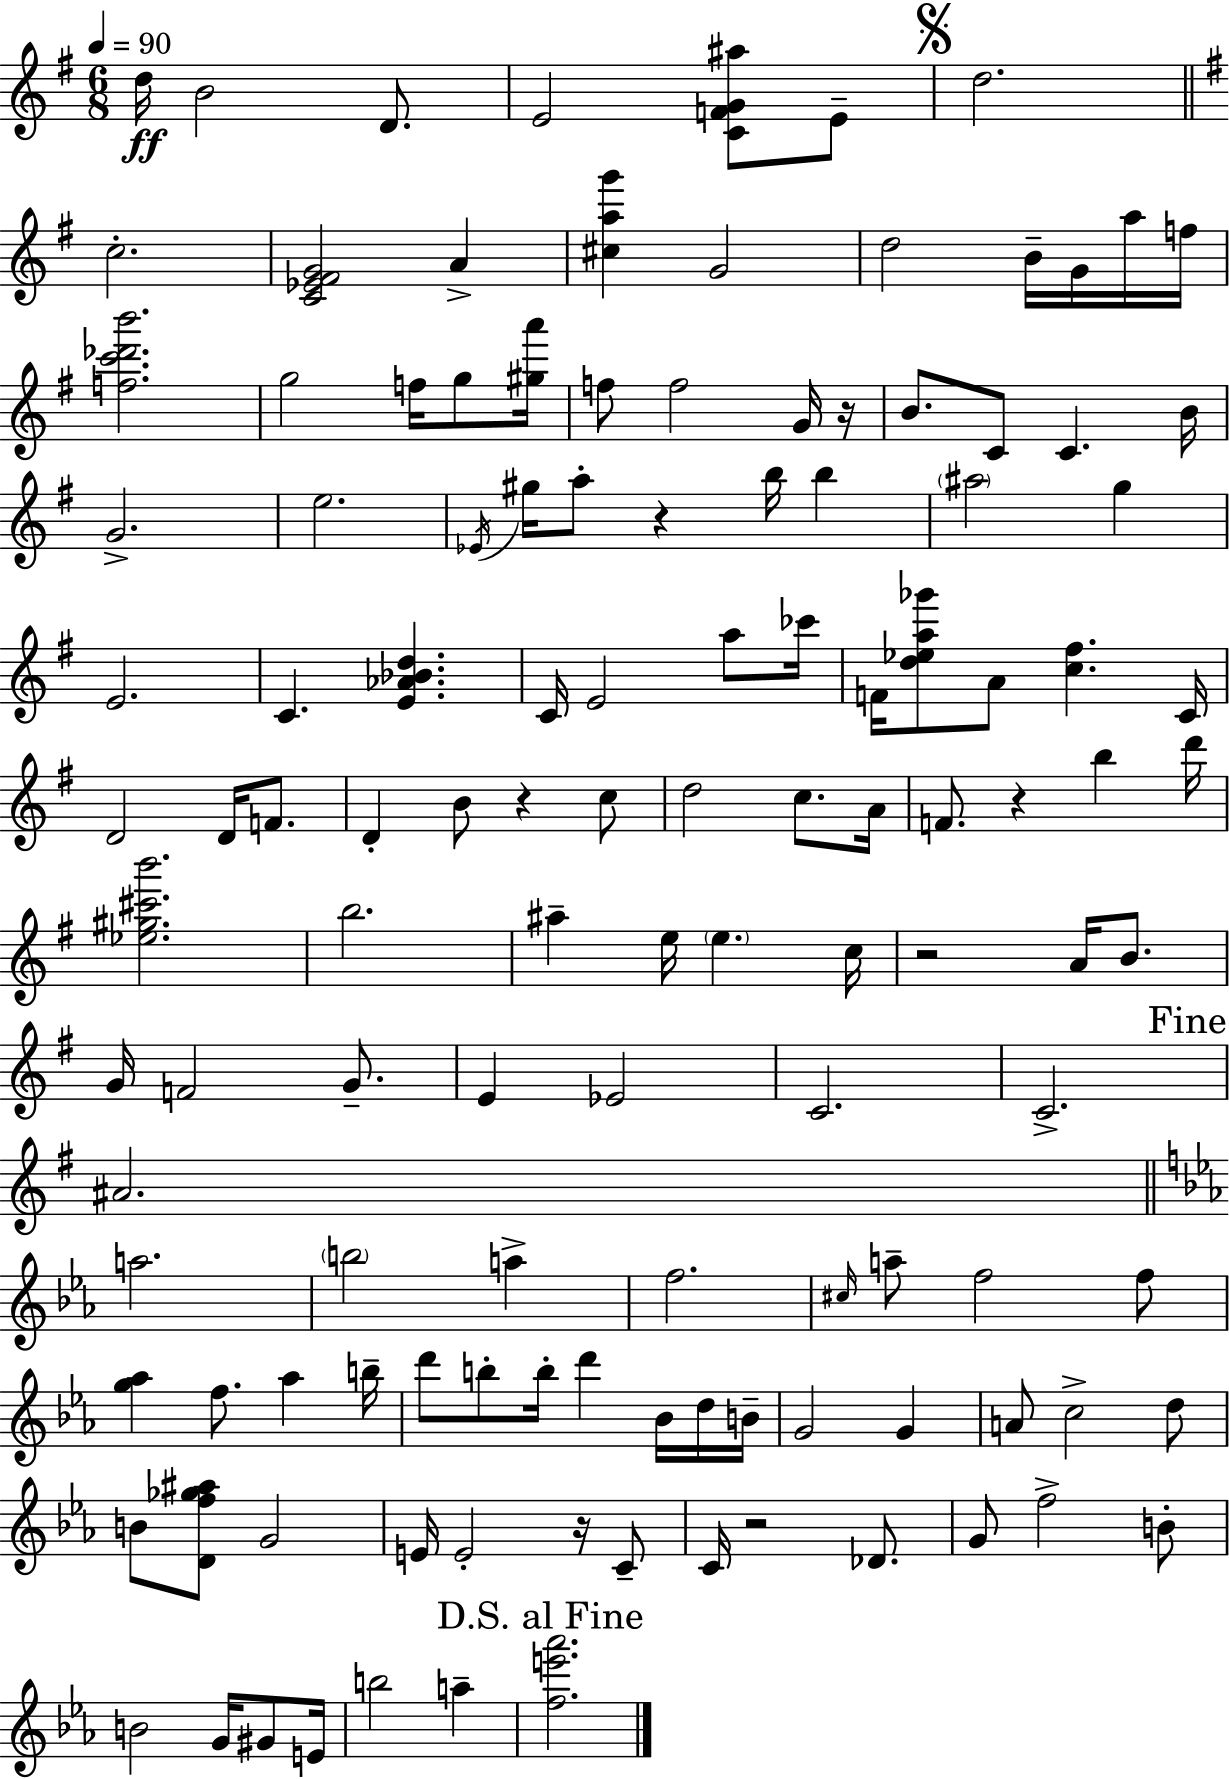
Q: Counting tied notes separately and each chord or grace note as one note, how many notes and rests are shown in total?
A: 127